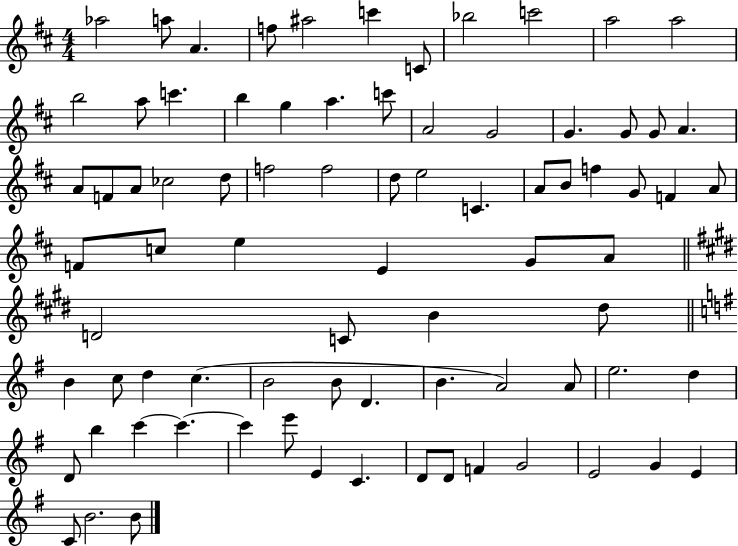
Ab5/h A5/e A4/q. F5/e A#5/h C6/q C4/e Bb5/h C6/h A5/h A5/h B5/h A5/e C6/q. B5/q G5/q A5/q. C6/e A4/h G4/h G4/q. G4/e G4/e A4/q. A4/e F4/e A4/e Cb5/h D5/e F5/h F5/h D5/e E5/h C4/q. A4/e B4/e F5/q G4/e F4/q A4/e F4/e C5/e E5/q E4/q G4/e A4/e D4/h C4/e B4/q D#5/e B4/q C5/e D5/q C5/q. B4/h B4/e D4/q. B4/q. A4/h A4/e E5/h. D5/q D4/e B5/q C6/q C6/q. C6/q E6/e E4/q C4/q. D4/e D4/e F4/q G4/h E4/h G4/q E4/q C4/e B4/h. B4/e